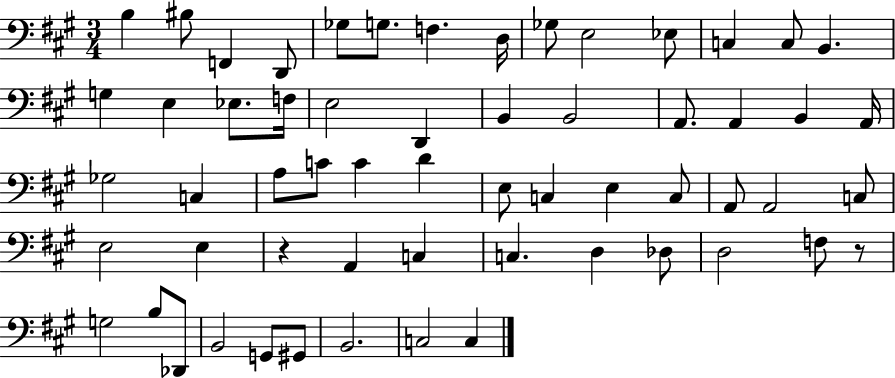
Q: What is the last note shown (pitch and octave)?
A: C3